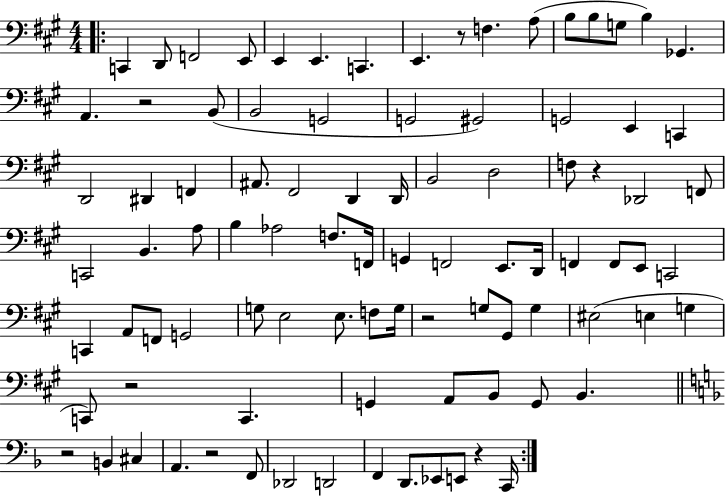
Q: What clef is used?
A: bass